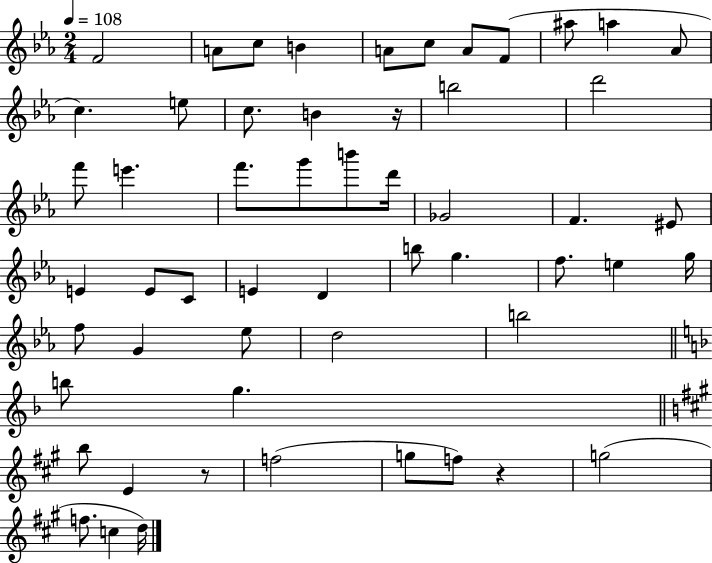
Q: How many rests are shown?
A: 3